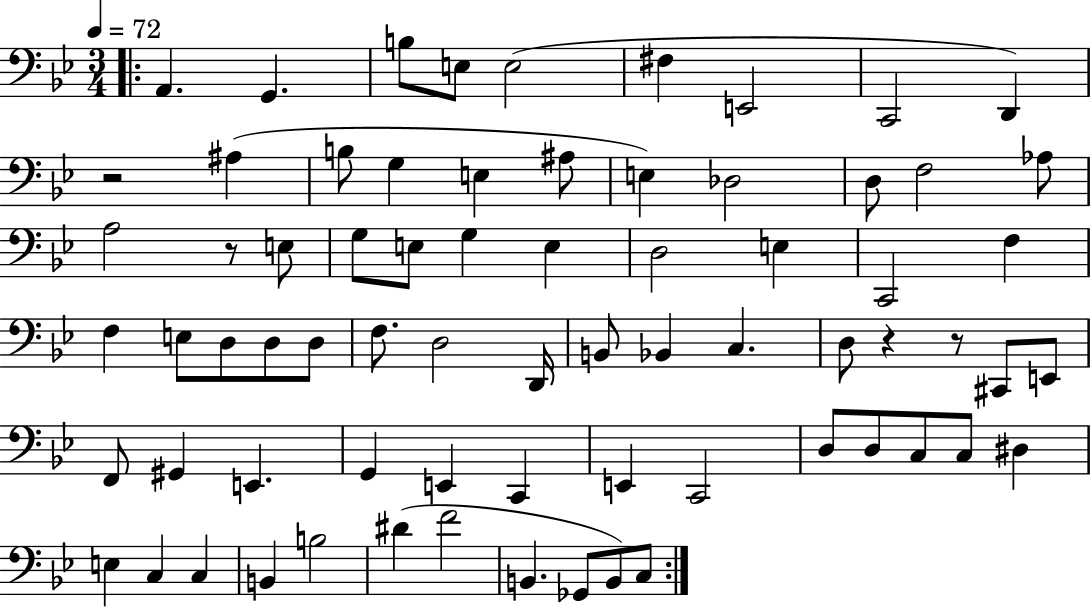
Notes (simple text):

A2/q. G2/q. B3/e E3/e E3/h F#3/q E2/h C2/h D2/q R/h A#3/q B3/e G3/q E3/q A#3/e E3/q Db3/h D3/e F3/h Ab3/e A3/h R/e E3/e G3/e E3/e G3/q E3/q D3/h E3/q C2/h F3/q F3/q E3/e D3/e D3/e D3/e F3/e. D3/h D2/s B2/e Bb2/q C3/q. D3/e R/q R/e C#2/e E2/e F2/e G#2/q E2/q. G2/q E2/q C2/q E2/q C2/h D3/e D3/e C3/e C3/e D#3/q E3/q C3/q C3/q B2/q B3/h D#4/q F4/h B2/q. Gb2/e B2/e C3/e